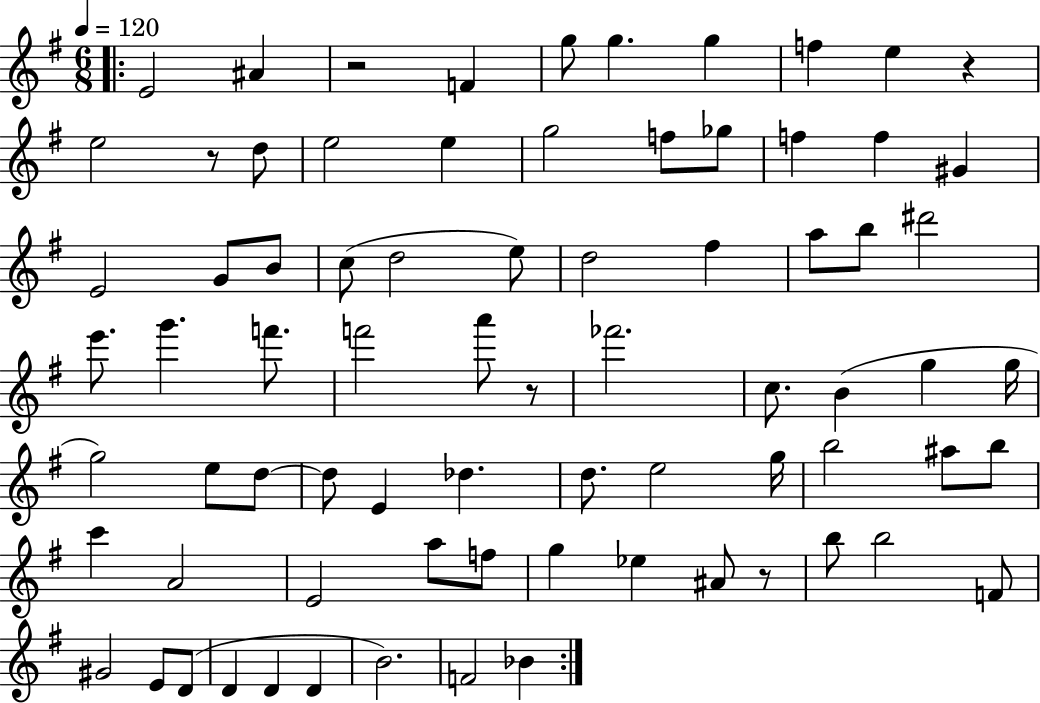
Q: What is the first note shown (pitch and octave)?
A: E4